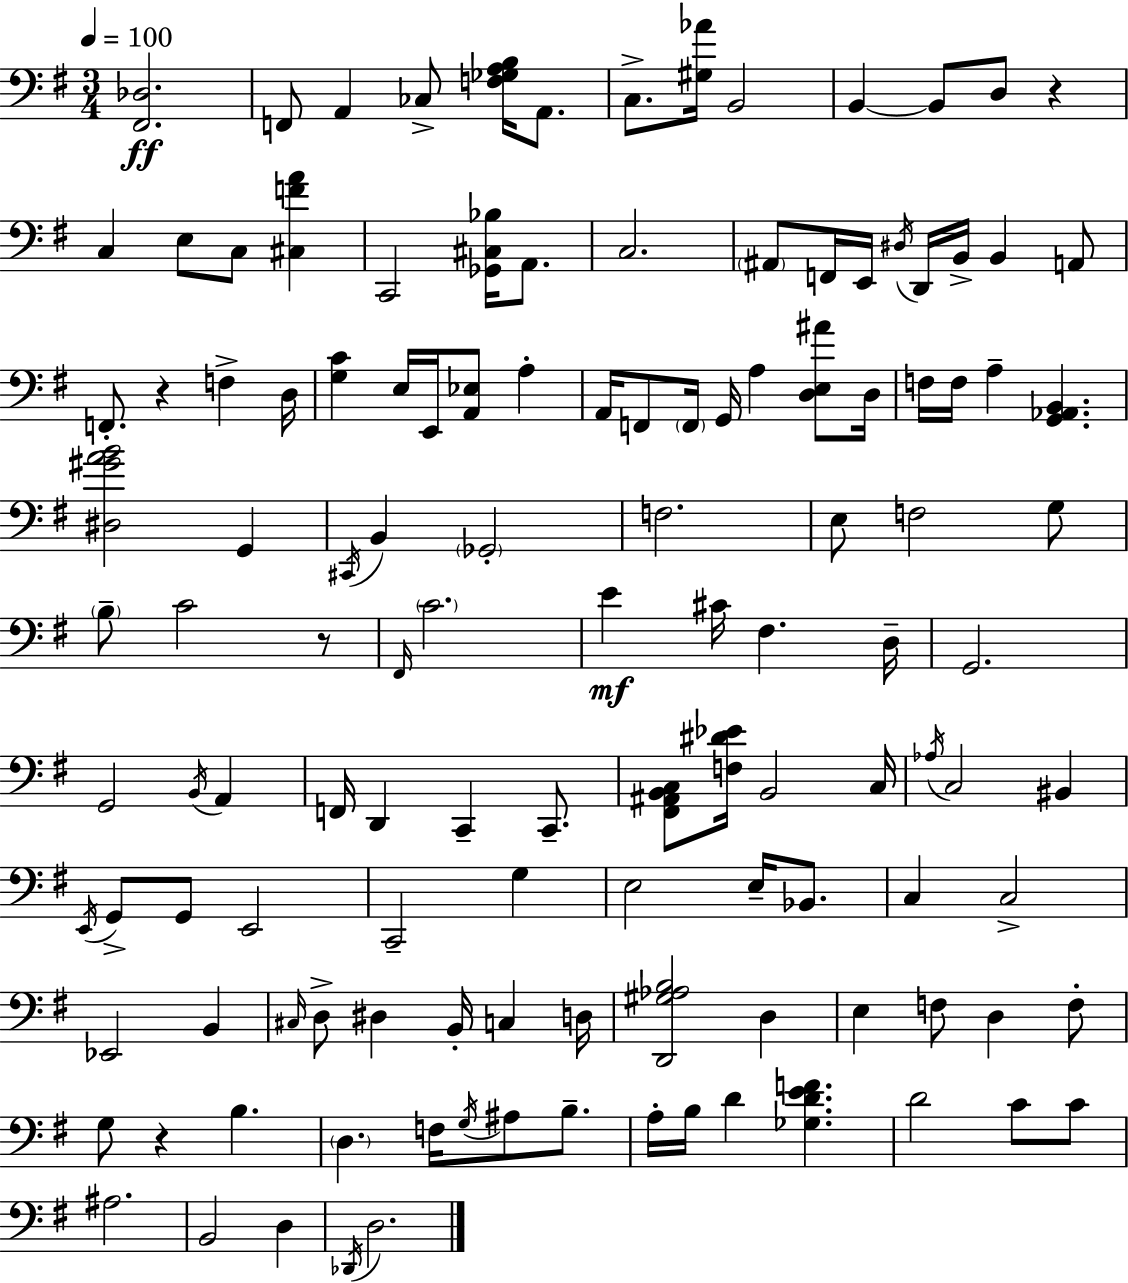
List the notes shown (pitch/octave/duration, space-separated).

[F#2,Db3]/h. F2/e A2/q Cb3/e [F3,Gb3,A3,B3]/s A2/e. C3/e. [G#3,Ab4]/s B2/h B2/q B2/e D3/e R/q C3/q E3/e C3/e [C#3,F4,A4]/q C2/h [Gb2,C#3,Bb3]/s A2/e. C3/h. A#2/e F2/s E2/s {D#3/s} D2/s B2/s B2/q A2/e F2/e. R/q F3/q D3/s [G3,C4]/q E3/s E2/s [A2,Eb3]/e A3/q A2/s F2/e F2/s G2/s A3/q [D3,E3,A#4]/e D3/s F3/s F3/s A3/q [G2,Ab2,B2]/q. [D#3,G#4,A4,B4]/h G2/q {C#2/s} B2/q Gb2/h F3/h. E3/e F3/h G3/e B3/e C4/h R/e {F#2/s} C4/h. E4/q C#4/s F#3/q. D3/s G2/h. G2/h {B2/s} A2/q F2/s D2/q C2/q C2/e. [F#2,A#2,B2,C3]/e [F3,D#4,Eb4]/s B2/h C3/s {Ab3/s} C3/h B#2/q {E2/s} G2/e G2/e E2/h C2/h G3/q E3/h E3/s Bb2/e. C3/q C3/h Eb2/h B2/q {C#3/s} D3/e D#3/q B2/s C3/q D3/s [D2,G#3,Ab3,B3]/h D3/q E3/q F3/e D3/q F3/e G3/e R/q B3/q. D3/q. F3/s {G3/s} A#3/e B3/e. A3/s B3/s D4/q [Gb3,D4,E4,F4]/q. D4/h C4/e C4/e A#3/h. B2/h D3/q {Db2/s} D3/h.